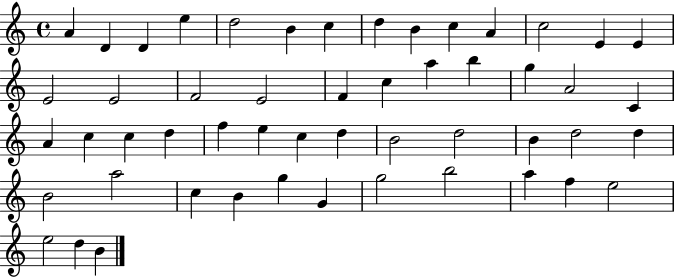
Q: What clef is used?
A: treble